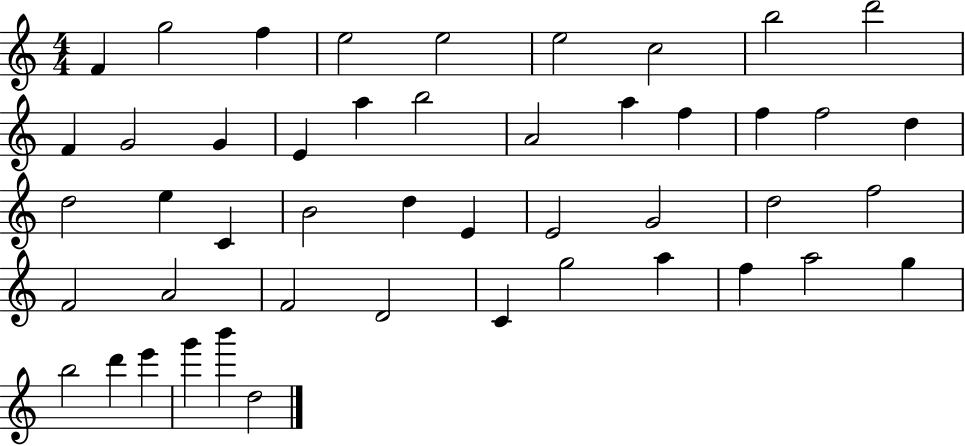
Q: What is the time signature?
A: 4/4